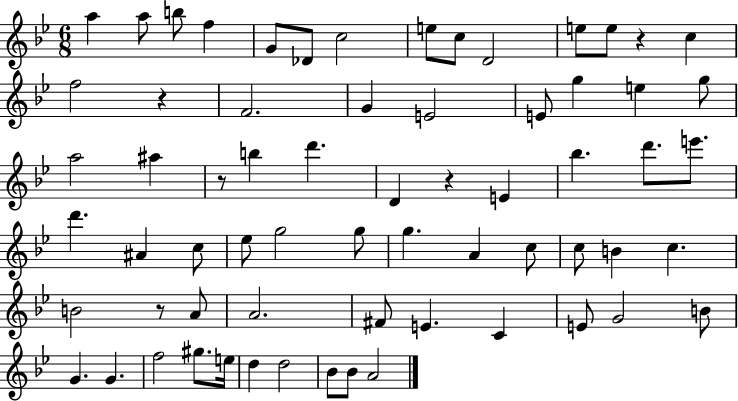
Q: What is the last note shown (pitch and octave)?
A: A4